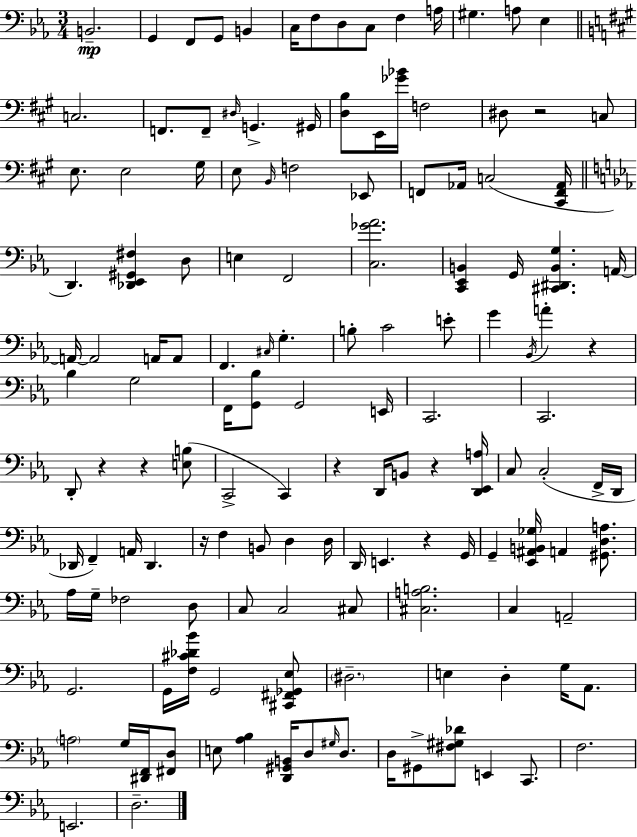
{
  \clef bass
  \numericTimeSignature
  \time 3/4
  \key ees \major
  b,2.--\mp | g,4 f,8 g,8 b,4 | c16 f8 d8 c8 f4 a16 | gis4. a8 ees4 | \break \bar "||" \break \key a \major c2. | f,8. f,8-- \grace { dis16 } g,4.-> gis,16 | <d b>8 e,16 <ges' bes'>16 f2 | dis8 r2 c8 | \break e8. e2 gis16 | e8 \grace { b,16 } f2 ees,8 | f,8 aes,16 c2( <cis, f, aes,>16 | \bar "||" \break \key ees \major d,4.) <des, ees, gis, fis>4 d8 | e4 f,2 | <c ges' aes'>2. | <c, ees, b,>4 g,16 <cis, dis, b, g>4. a,16~ | \break a,16~ a,2 a,16 a,8 | f,4. \grace { cis16 } g4.-. | b8-. c'2 e'8-. | g'4 \acciaccatura { bes,16 } a'4-. r4 | \break bes4 g2 | f,16 <g, bes>8 g,2 e,16 | c,2. | c,2. | \break d,8-. r4 r4 <e b>8( | c,2-> c,4) | r4 d,16 b,8 r4 <d, ees, a>16 | c8 c2-.( f,16-> d,16 | \break des,16 f,4--) a,16 des,4. | r16 f4 b,8 d4 d16 | d,16 e,4. r4 g,16 | g,4-- <ees, ais, b, ges>16 a,4 <gis, d a>8. | \break aes16 g16-- fes2 d8 | c8 c2 cis8 | <cis a b>2. | c4 a,2-- | \break g,2. | g,16 <f cis' des' bes'>16 g,2 <cis, fis, ges, ees>8 | \parenthesize dis2.-- | e4 d4-. g16 aes,8. | \break \parenthesize a2 g16 <dis, f,>16 <fis, d>8 | e8 <aes bes>4 <d, gis, b,>16 d8 \grace { gis16 } d8. | d16 gis,8-> <fis gis des'>8 e,4 c,8. | f2. | \break e,2. | d2.-- | \bar "|."
}